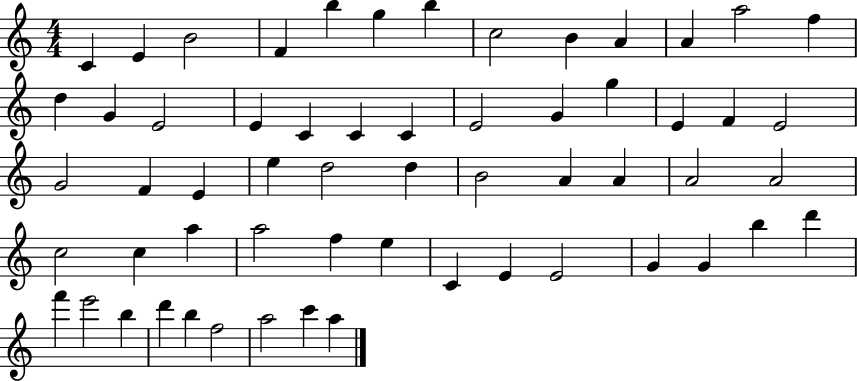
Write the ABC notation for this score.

X:1
T:
M:4/4
L:1/8
K:C
C2 E2 B4 | F2 b2 g2 b2 | c4 B2 A2 | A2 a4 f2 |
d2 G2 E4 | E2 C2 C2 C2 | E4 G2 g2 | E2 F2 E4 |
G4 F2 E2 | e2 d4 d2 | B4 A2 A2 | A4 A4 |
c4 c2 a2 | a4 f2 e2 | C2 E2 E4 | G2 G2 b2 d'2 |
f'2 e'4 b2 | d'2 b2 f4 | a4 c'2 a2 |]